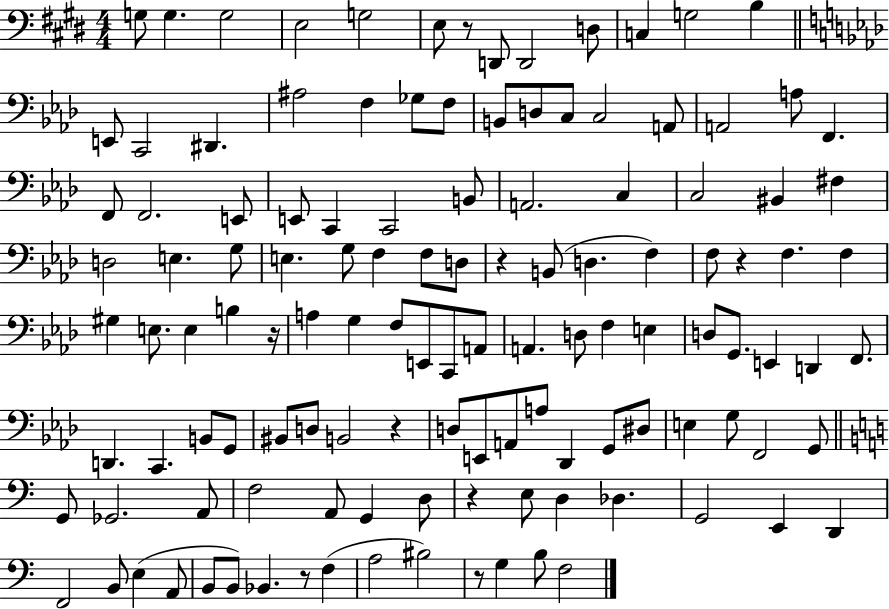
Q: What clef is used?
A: bass